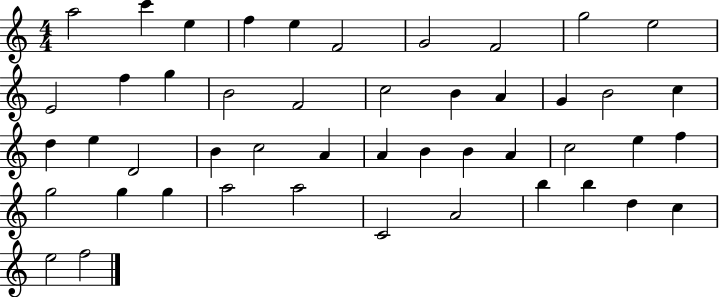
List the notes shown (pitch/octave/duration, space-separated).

A5/h C6/q E5/q F5/q E5/q F4/h G4/h F4/h G5/h E5/h E4/h F5/q G5/q B4/h F4/h C5/h B4/q A4/q G4/q B4/h C5/q D5/q E5/q D4/h B4/q C5/h A4/q A4/q B4/q B4/q A4/q C5/h E5/q F5/q G5/h G5/q G5/q A5/h A5/h C4/h A4/h B5/q B5/q D5/q C5/q E5/h F5/h